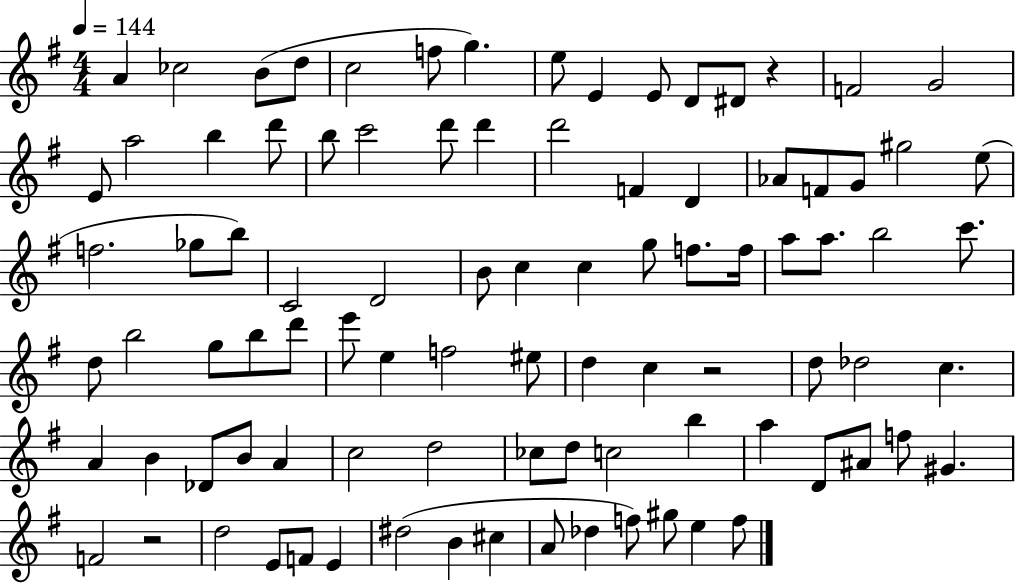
{
  \clef treble
  \numericTimeSignature
  \time 4/4
  \key g \major
  \tempo 4 = 144
  a'4 ces''2 b'8( d''8 | c''2 f''8 g''4.) | e''8 e'4 e'8 d'8 dis'8 r4 | f'2 g'2 | \break e'8 a''2 b''4 d'''8 | b''8 c'''2 d'''8 d'''4 | d'''2 f'4 d'4 | aes'8 f'8 g'8 gis''2 e''8( | \break f''2. ges''8 b''8) | c'2 d'2 | b'8 c''4 c''4 g''8 f''8. f''16 | a''8 a''8. b''2 c'''8. | \break d''8 b''2 g''8 b''8 d'''8 | e'''8 e''4 f''2 eis''8 | d''4 c''4 r2 | d''8 des''2 c''4. | \break a'4 b'4 des'8 b'8 a'4 | c''2 d''2 | ces''8 d''8 c''2 b''4 | a''4 d'8 ais'8 f''8 gis'4. | \break f'2 r2 | d''2 e'8 f'8 e'4 | dis''2( b'4 cis''4 | a'8 des''4 f''8) gis''8 e''4 f''8 | \break \bar "|."
}